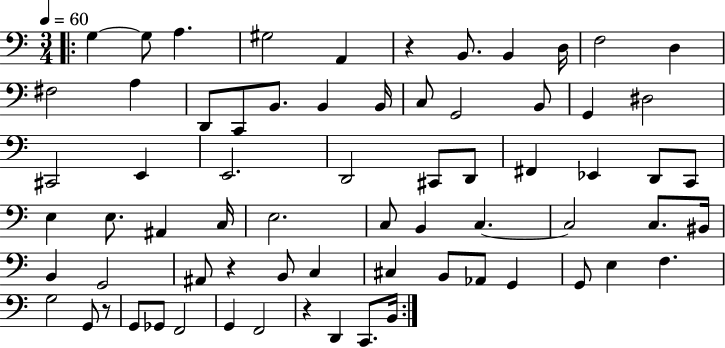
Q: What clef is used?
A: bass